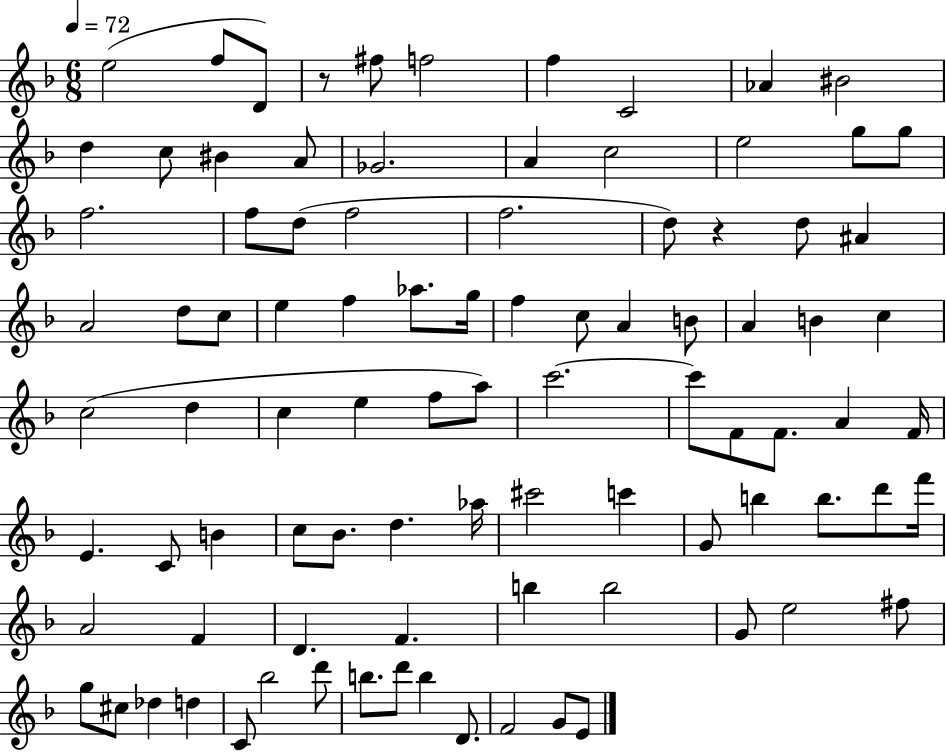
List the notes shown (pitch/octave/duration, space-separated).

E5/h F5/e D4/e R/e F#5/e F5/h F5/q C4/h Ab4/q B#4/h D5/q C5/e B#4/q A4/e Gb4/h. A4/q C5/h E5/h G5/e G5/e F5/h. F5/e D5/e F5/h F5/h. D5/e R/q D5/e A#4/q A4/h D5/e C5/e E5/q F5/q Ab5/e. G5/s F5/q C5/e A4/q B4/e A4/q B4/q C5/q C5/h D5/q C5/q E5/q F5/e A5/e C6/h. C6/e F4/e F4/e. A4/q F4/s E4/q. C4/e B4/q C5/e Bb4/e. D5/q. Ab5/s C#6/h C6/q G4/e B5/q B5/e. D6/e F6/s A4/h F4/q D4/q. F4/q. B5/q B5/h G4/e E5/h F#5/e G5/e C#5/e Db5/q D5/q C4/e Bb5/h D6/e B5/e. D6/e B5/q D4/e. F4/h G4/e E4/e